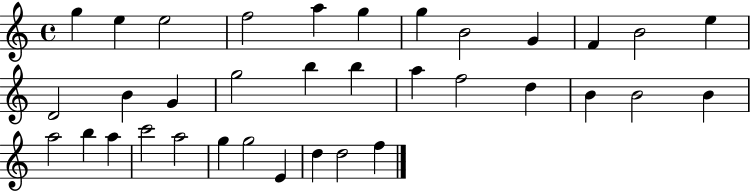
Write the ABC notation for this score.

X:1
T:
M:C
L:1/8
K:C
g2 e2 e4 | f4 a2 g2 | g2 B4 G2 | F2 B4 e2 |
D4 B2 G2 | g4 b2 b2 | a2 f4 d2 | B2 B4 B2 |
a4 b2 a2 | c'4 a4 | g2 g4 E2 | d2 d4 f2 |]